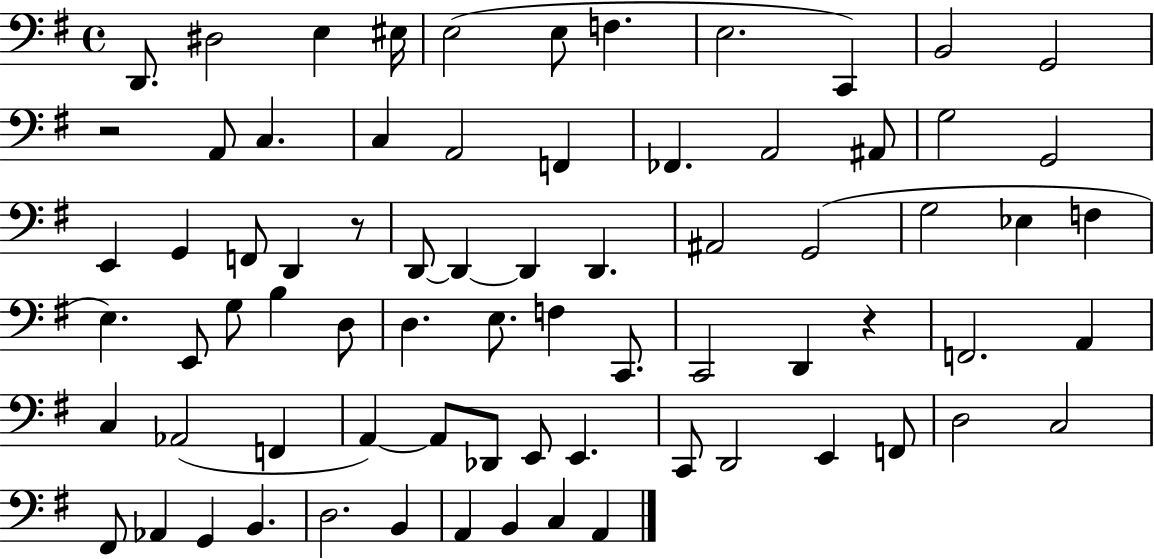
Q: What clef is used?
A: bass